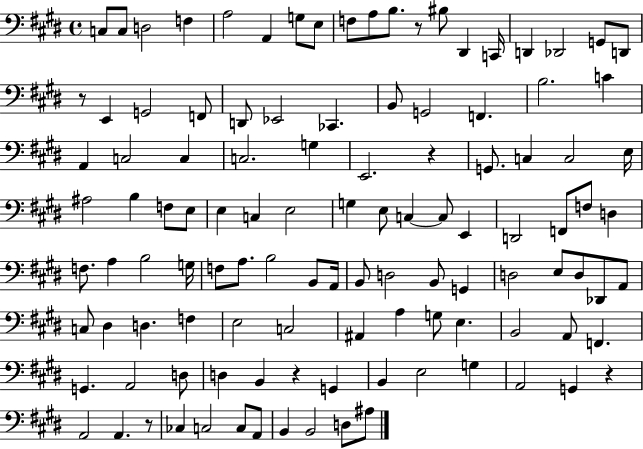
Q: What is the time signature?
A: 4/4